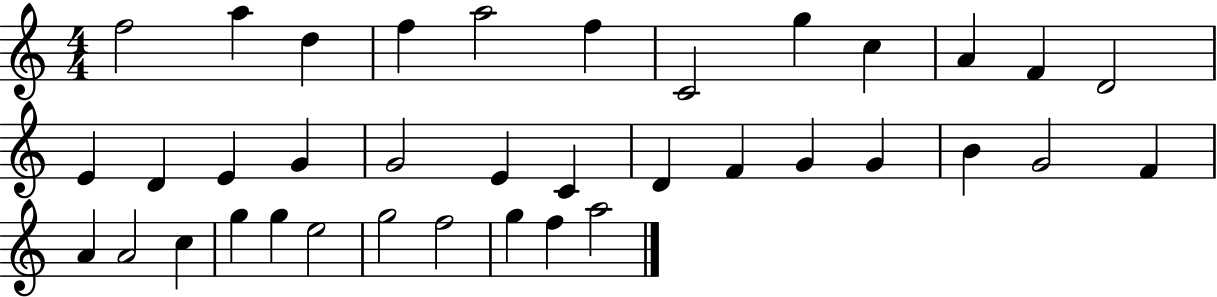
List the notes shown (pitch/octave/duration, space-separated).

F5/h A5/q D5/q F5/q A5/h F5/q C4/h G5/q C5/q A4/q F4/q D4/h E4/q D4/q E4/q G4/q G4/h E4/q C4/q D4/q F4/q G4/q G4/q B4/q G4/h F4/q A4/q A4/h C5/q G5/q G5/q E5/h G5/h F5/h G5/q F5/q A5/h